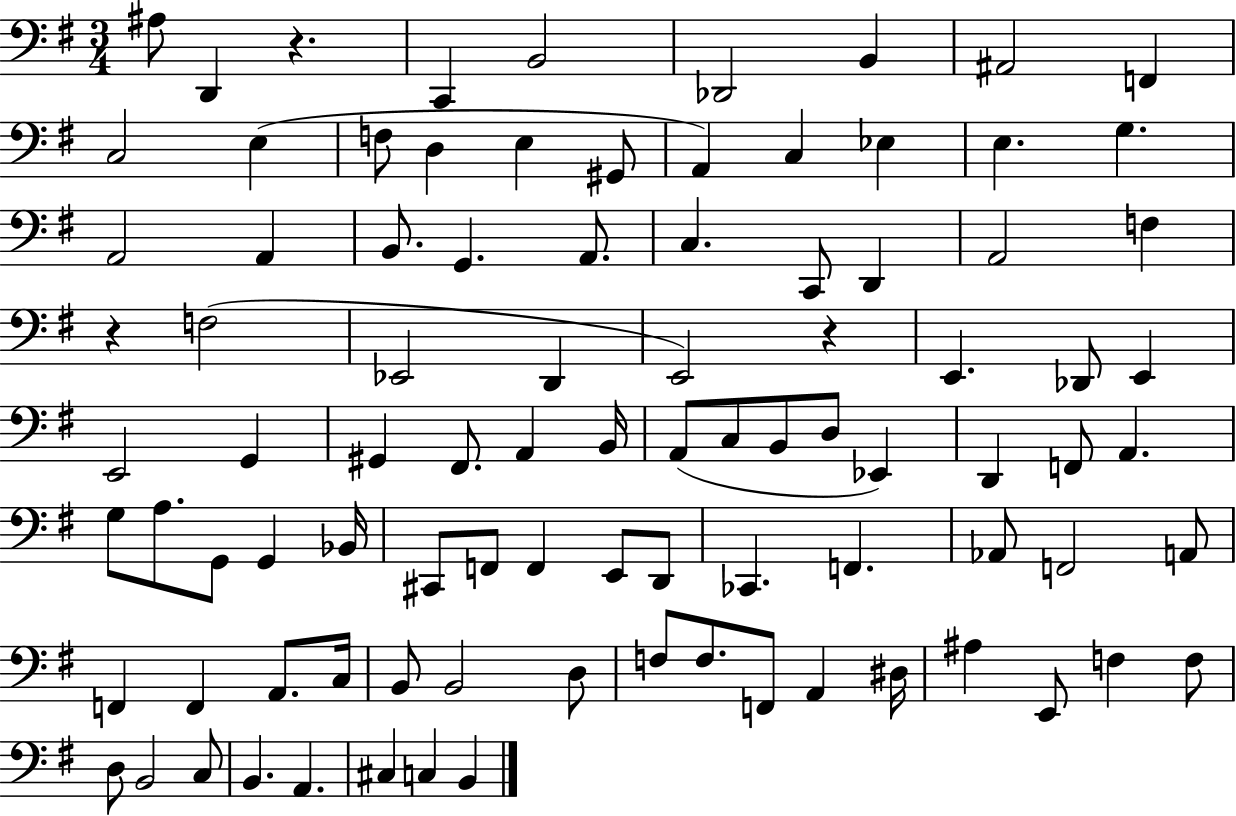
{
  \clef bass
  \numericTimeSignature
  \time 3/4
  \key g \major
  ais8 d,4 r4. | c,4 b,2 | des,2 b,4 | ais,2 f,4 | \break c2 e4( | f8 d4 e4 gis,8 | a,4) c4 ees4 | e4. g4. | \break a,2 a,4 | b,8. g,4. a,8. | c4. c,8 d,4 | a,2 f4 | \break r4 f2( | ees,2 d,4 | e,2) r4 | e,4. des,8 e,4 | \break e,2 g,4 | gis,4 fis,8. a,4 b,16 | a,8( c8 b,8 d8 ees,4) | d,4 f,8 a,4. | \break g8 a8. g,8 g,4 bes,16 | cis,8 f,8 f,4 e,8 d,8 | ces,4. f,4. | aes,8 f,2 a,8 | \break f,4 f,4 a,8. c16 | b,8 b,2 d8 | f8 f8. f,8 a,4 dis16 | ais4 e,8 f4 f8 | \break d8 b,2 c8 | b,4. a,4. | cis4 c4 b,4 | \bar "|."
}